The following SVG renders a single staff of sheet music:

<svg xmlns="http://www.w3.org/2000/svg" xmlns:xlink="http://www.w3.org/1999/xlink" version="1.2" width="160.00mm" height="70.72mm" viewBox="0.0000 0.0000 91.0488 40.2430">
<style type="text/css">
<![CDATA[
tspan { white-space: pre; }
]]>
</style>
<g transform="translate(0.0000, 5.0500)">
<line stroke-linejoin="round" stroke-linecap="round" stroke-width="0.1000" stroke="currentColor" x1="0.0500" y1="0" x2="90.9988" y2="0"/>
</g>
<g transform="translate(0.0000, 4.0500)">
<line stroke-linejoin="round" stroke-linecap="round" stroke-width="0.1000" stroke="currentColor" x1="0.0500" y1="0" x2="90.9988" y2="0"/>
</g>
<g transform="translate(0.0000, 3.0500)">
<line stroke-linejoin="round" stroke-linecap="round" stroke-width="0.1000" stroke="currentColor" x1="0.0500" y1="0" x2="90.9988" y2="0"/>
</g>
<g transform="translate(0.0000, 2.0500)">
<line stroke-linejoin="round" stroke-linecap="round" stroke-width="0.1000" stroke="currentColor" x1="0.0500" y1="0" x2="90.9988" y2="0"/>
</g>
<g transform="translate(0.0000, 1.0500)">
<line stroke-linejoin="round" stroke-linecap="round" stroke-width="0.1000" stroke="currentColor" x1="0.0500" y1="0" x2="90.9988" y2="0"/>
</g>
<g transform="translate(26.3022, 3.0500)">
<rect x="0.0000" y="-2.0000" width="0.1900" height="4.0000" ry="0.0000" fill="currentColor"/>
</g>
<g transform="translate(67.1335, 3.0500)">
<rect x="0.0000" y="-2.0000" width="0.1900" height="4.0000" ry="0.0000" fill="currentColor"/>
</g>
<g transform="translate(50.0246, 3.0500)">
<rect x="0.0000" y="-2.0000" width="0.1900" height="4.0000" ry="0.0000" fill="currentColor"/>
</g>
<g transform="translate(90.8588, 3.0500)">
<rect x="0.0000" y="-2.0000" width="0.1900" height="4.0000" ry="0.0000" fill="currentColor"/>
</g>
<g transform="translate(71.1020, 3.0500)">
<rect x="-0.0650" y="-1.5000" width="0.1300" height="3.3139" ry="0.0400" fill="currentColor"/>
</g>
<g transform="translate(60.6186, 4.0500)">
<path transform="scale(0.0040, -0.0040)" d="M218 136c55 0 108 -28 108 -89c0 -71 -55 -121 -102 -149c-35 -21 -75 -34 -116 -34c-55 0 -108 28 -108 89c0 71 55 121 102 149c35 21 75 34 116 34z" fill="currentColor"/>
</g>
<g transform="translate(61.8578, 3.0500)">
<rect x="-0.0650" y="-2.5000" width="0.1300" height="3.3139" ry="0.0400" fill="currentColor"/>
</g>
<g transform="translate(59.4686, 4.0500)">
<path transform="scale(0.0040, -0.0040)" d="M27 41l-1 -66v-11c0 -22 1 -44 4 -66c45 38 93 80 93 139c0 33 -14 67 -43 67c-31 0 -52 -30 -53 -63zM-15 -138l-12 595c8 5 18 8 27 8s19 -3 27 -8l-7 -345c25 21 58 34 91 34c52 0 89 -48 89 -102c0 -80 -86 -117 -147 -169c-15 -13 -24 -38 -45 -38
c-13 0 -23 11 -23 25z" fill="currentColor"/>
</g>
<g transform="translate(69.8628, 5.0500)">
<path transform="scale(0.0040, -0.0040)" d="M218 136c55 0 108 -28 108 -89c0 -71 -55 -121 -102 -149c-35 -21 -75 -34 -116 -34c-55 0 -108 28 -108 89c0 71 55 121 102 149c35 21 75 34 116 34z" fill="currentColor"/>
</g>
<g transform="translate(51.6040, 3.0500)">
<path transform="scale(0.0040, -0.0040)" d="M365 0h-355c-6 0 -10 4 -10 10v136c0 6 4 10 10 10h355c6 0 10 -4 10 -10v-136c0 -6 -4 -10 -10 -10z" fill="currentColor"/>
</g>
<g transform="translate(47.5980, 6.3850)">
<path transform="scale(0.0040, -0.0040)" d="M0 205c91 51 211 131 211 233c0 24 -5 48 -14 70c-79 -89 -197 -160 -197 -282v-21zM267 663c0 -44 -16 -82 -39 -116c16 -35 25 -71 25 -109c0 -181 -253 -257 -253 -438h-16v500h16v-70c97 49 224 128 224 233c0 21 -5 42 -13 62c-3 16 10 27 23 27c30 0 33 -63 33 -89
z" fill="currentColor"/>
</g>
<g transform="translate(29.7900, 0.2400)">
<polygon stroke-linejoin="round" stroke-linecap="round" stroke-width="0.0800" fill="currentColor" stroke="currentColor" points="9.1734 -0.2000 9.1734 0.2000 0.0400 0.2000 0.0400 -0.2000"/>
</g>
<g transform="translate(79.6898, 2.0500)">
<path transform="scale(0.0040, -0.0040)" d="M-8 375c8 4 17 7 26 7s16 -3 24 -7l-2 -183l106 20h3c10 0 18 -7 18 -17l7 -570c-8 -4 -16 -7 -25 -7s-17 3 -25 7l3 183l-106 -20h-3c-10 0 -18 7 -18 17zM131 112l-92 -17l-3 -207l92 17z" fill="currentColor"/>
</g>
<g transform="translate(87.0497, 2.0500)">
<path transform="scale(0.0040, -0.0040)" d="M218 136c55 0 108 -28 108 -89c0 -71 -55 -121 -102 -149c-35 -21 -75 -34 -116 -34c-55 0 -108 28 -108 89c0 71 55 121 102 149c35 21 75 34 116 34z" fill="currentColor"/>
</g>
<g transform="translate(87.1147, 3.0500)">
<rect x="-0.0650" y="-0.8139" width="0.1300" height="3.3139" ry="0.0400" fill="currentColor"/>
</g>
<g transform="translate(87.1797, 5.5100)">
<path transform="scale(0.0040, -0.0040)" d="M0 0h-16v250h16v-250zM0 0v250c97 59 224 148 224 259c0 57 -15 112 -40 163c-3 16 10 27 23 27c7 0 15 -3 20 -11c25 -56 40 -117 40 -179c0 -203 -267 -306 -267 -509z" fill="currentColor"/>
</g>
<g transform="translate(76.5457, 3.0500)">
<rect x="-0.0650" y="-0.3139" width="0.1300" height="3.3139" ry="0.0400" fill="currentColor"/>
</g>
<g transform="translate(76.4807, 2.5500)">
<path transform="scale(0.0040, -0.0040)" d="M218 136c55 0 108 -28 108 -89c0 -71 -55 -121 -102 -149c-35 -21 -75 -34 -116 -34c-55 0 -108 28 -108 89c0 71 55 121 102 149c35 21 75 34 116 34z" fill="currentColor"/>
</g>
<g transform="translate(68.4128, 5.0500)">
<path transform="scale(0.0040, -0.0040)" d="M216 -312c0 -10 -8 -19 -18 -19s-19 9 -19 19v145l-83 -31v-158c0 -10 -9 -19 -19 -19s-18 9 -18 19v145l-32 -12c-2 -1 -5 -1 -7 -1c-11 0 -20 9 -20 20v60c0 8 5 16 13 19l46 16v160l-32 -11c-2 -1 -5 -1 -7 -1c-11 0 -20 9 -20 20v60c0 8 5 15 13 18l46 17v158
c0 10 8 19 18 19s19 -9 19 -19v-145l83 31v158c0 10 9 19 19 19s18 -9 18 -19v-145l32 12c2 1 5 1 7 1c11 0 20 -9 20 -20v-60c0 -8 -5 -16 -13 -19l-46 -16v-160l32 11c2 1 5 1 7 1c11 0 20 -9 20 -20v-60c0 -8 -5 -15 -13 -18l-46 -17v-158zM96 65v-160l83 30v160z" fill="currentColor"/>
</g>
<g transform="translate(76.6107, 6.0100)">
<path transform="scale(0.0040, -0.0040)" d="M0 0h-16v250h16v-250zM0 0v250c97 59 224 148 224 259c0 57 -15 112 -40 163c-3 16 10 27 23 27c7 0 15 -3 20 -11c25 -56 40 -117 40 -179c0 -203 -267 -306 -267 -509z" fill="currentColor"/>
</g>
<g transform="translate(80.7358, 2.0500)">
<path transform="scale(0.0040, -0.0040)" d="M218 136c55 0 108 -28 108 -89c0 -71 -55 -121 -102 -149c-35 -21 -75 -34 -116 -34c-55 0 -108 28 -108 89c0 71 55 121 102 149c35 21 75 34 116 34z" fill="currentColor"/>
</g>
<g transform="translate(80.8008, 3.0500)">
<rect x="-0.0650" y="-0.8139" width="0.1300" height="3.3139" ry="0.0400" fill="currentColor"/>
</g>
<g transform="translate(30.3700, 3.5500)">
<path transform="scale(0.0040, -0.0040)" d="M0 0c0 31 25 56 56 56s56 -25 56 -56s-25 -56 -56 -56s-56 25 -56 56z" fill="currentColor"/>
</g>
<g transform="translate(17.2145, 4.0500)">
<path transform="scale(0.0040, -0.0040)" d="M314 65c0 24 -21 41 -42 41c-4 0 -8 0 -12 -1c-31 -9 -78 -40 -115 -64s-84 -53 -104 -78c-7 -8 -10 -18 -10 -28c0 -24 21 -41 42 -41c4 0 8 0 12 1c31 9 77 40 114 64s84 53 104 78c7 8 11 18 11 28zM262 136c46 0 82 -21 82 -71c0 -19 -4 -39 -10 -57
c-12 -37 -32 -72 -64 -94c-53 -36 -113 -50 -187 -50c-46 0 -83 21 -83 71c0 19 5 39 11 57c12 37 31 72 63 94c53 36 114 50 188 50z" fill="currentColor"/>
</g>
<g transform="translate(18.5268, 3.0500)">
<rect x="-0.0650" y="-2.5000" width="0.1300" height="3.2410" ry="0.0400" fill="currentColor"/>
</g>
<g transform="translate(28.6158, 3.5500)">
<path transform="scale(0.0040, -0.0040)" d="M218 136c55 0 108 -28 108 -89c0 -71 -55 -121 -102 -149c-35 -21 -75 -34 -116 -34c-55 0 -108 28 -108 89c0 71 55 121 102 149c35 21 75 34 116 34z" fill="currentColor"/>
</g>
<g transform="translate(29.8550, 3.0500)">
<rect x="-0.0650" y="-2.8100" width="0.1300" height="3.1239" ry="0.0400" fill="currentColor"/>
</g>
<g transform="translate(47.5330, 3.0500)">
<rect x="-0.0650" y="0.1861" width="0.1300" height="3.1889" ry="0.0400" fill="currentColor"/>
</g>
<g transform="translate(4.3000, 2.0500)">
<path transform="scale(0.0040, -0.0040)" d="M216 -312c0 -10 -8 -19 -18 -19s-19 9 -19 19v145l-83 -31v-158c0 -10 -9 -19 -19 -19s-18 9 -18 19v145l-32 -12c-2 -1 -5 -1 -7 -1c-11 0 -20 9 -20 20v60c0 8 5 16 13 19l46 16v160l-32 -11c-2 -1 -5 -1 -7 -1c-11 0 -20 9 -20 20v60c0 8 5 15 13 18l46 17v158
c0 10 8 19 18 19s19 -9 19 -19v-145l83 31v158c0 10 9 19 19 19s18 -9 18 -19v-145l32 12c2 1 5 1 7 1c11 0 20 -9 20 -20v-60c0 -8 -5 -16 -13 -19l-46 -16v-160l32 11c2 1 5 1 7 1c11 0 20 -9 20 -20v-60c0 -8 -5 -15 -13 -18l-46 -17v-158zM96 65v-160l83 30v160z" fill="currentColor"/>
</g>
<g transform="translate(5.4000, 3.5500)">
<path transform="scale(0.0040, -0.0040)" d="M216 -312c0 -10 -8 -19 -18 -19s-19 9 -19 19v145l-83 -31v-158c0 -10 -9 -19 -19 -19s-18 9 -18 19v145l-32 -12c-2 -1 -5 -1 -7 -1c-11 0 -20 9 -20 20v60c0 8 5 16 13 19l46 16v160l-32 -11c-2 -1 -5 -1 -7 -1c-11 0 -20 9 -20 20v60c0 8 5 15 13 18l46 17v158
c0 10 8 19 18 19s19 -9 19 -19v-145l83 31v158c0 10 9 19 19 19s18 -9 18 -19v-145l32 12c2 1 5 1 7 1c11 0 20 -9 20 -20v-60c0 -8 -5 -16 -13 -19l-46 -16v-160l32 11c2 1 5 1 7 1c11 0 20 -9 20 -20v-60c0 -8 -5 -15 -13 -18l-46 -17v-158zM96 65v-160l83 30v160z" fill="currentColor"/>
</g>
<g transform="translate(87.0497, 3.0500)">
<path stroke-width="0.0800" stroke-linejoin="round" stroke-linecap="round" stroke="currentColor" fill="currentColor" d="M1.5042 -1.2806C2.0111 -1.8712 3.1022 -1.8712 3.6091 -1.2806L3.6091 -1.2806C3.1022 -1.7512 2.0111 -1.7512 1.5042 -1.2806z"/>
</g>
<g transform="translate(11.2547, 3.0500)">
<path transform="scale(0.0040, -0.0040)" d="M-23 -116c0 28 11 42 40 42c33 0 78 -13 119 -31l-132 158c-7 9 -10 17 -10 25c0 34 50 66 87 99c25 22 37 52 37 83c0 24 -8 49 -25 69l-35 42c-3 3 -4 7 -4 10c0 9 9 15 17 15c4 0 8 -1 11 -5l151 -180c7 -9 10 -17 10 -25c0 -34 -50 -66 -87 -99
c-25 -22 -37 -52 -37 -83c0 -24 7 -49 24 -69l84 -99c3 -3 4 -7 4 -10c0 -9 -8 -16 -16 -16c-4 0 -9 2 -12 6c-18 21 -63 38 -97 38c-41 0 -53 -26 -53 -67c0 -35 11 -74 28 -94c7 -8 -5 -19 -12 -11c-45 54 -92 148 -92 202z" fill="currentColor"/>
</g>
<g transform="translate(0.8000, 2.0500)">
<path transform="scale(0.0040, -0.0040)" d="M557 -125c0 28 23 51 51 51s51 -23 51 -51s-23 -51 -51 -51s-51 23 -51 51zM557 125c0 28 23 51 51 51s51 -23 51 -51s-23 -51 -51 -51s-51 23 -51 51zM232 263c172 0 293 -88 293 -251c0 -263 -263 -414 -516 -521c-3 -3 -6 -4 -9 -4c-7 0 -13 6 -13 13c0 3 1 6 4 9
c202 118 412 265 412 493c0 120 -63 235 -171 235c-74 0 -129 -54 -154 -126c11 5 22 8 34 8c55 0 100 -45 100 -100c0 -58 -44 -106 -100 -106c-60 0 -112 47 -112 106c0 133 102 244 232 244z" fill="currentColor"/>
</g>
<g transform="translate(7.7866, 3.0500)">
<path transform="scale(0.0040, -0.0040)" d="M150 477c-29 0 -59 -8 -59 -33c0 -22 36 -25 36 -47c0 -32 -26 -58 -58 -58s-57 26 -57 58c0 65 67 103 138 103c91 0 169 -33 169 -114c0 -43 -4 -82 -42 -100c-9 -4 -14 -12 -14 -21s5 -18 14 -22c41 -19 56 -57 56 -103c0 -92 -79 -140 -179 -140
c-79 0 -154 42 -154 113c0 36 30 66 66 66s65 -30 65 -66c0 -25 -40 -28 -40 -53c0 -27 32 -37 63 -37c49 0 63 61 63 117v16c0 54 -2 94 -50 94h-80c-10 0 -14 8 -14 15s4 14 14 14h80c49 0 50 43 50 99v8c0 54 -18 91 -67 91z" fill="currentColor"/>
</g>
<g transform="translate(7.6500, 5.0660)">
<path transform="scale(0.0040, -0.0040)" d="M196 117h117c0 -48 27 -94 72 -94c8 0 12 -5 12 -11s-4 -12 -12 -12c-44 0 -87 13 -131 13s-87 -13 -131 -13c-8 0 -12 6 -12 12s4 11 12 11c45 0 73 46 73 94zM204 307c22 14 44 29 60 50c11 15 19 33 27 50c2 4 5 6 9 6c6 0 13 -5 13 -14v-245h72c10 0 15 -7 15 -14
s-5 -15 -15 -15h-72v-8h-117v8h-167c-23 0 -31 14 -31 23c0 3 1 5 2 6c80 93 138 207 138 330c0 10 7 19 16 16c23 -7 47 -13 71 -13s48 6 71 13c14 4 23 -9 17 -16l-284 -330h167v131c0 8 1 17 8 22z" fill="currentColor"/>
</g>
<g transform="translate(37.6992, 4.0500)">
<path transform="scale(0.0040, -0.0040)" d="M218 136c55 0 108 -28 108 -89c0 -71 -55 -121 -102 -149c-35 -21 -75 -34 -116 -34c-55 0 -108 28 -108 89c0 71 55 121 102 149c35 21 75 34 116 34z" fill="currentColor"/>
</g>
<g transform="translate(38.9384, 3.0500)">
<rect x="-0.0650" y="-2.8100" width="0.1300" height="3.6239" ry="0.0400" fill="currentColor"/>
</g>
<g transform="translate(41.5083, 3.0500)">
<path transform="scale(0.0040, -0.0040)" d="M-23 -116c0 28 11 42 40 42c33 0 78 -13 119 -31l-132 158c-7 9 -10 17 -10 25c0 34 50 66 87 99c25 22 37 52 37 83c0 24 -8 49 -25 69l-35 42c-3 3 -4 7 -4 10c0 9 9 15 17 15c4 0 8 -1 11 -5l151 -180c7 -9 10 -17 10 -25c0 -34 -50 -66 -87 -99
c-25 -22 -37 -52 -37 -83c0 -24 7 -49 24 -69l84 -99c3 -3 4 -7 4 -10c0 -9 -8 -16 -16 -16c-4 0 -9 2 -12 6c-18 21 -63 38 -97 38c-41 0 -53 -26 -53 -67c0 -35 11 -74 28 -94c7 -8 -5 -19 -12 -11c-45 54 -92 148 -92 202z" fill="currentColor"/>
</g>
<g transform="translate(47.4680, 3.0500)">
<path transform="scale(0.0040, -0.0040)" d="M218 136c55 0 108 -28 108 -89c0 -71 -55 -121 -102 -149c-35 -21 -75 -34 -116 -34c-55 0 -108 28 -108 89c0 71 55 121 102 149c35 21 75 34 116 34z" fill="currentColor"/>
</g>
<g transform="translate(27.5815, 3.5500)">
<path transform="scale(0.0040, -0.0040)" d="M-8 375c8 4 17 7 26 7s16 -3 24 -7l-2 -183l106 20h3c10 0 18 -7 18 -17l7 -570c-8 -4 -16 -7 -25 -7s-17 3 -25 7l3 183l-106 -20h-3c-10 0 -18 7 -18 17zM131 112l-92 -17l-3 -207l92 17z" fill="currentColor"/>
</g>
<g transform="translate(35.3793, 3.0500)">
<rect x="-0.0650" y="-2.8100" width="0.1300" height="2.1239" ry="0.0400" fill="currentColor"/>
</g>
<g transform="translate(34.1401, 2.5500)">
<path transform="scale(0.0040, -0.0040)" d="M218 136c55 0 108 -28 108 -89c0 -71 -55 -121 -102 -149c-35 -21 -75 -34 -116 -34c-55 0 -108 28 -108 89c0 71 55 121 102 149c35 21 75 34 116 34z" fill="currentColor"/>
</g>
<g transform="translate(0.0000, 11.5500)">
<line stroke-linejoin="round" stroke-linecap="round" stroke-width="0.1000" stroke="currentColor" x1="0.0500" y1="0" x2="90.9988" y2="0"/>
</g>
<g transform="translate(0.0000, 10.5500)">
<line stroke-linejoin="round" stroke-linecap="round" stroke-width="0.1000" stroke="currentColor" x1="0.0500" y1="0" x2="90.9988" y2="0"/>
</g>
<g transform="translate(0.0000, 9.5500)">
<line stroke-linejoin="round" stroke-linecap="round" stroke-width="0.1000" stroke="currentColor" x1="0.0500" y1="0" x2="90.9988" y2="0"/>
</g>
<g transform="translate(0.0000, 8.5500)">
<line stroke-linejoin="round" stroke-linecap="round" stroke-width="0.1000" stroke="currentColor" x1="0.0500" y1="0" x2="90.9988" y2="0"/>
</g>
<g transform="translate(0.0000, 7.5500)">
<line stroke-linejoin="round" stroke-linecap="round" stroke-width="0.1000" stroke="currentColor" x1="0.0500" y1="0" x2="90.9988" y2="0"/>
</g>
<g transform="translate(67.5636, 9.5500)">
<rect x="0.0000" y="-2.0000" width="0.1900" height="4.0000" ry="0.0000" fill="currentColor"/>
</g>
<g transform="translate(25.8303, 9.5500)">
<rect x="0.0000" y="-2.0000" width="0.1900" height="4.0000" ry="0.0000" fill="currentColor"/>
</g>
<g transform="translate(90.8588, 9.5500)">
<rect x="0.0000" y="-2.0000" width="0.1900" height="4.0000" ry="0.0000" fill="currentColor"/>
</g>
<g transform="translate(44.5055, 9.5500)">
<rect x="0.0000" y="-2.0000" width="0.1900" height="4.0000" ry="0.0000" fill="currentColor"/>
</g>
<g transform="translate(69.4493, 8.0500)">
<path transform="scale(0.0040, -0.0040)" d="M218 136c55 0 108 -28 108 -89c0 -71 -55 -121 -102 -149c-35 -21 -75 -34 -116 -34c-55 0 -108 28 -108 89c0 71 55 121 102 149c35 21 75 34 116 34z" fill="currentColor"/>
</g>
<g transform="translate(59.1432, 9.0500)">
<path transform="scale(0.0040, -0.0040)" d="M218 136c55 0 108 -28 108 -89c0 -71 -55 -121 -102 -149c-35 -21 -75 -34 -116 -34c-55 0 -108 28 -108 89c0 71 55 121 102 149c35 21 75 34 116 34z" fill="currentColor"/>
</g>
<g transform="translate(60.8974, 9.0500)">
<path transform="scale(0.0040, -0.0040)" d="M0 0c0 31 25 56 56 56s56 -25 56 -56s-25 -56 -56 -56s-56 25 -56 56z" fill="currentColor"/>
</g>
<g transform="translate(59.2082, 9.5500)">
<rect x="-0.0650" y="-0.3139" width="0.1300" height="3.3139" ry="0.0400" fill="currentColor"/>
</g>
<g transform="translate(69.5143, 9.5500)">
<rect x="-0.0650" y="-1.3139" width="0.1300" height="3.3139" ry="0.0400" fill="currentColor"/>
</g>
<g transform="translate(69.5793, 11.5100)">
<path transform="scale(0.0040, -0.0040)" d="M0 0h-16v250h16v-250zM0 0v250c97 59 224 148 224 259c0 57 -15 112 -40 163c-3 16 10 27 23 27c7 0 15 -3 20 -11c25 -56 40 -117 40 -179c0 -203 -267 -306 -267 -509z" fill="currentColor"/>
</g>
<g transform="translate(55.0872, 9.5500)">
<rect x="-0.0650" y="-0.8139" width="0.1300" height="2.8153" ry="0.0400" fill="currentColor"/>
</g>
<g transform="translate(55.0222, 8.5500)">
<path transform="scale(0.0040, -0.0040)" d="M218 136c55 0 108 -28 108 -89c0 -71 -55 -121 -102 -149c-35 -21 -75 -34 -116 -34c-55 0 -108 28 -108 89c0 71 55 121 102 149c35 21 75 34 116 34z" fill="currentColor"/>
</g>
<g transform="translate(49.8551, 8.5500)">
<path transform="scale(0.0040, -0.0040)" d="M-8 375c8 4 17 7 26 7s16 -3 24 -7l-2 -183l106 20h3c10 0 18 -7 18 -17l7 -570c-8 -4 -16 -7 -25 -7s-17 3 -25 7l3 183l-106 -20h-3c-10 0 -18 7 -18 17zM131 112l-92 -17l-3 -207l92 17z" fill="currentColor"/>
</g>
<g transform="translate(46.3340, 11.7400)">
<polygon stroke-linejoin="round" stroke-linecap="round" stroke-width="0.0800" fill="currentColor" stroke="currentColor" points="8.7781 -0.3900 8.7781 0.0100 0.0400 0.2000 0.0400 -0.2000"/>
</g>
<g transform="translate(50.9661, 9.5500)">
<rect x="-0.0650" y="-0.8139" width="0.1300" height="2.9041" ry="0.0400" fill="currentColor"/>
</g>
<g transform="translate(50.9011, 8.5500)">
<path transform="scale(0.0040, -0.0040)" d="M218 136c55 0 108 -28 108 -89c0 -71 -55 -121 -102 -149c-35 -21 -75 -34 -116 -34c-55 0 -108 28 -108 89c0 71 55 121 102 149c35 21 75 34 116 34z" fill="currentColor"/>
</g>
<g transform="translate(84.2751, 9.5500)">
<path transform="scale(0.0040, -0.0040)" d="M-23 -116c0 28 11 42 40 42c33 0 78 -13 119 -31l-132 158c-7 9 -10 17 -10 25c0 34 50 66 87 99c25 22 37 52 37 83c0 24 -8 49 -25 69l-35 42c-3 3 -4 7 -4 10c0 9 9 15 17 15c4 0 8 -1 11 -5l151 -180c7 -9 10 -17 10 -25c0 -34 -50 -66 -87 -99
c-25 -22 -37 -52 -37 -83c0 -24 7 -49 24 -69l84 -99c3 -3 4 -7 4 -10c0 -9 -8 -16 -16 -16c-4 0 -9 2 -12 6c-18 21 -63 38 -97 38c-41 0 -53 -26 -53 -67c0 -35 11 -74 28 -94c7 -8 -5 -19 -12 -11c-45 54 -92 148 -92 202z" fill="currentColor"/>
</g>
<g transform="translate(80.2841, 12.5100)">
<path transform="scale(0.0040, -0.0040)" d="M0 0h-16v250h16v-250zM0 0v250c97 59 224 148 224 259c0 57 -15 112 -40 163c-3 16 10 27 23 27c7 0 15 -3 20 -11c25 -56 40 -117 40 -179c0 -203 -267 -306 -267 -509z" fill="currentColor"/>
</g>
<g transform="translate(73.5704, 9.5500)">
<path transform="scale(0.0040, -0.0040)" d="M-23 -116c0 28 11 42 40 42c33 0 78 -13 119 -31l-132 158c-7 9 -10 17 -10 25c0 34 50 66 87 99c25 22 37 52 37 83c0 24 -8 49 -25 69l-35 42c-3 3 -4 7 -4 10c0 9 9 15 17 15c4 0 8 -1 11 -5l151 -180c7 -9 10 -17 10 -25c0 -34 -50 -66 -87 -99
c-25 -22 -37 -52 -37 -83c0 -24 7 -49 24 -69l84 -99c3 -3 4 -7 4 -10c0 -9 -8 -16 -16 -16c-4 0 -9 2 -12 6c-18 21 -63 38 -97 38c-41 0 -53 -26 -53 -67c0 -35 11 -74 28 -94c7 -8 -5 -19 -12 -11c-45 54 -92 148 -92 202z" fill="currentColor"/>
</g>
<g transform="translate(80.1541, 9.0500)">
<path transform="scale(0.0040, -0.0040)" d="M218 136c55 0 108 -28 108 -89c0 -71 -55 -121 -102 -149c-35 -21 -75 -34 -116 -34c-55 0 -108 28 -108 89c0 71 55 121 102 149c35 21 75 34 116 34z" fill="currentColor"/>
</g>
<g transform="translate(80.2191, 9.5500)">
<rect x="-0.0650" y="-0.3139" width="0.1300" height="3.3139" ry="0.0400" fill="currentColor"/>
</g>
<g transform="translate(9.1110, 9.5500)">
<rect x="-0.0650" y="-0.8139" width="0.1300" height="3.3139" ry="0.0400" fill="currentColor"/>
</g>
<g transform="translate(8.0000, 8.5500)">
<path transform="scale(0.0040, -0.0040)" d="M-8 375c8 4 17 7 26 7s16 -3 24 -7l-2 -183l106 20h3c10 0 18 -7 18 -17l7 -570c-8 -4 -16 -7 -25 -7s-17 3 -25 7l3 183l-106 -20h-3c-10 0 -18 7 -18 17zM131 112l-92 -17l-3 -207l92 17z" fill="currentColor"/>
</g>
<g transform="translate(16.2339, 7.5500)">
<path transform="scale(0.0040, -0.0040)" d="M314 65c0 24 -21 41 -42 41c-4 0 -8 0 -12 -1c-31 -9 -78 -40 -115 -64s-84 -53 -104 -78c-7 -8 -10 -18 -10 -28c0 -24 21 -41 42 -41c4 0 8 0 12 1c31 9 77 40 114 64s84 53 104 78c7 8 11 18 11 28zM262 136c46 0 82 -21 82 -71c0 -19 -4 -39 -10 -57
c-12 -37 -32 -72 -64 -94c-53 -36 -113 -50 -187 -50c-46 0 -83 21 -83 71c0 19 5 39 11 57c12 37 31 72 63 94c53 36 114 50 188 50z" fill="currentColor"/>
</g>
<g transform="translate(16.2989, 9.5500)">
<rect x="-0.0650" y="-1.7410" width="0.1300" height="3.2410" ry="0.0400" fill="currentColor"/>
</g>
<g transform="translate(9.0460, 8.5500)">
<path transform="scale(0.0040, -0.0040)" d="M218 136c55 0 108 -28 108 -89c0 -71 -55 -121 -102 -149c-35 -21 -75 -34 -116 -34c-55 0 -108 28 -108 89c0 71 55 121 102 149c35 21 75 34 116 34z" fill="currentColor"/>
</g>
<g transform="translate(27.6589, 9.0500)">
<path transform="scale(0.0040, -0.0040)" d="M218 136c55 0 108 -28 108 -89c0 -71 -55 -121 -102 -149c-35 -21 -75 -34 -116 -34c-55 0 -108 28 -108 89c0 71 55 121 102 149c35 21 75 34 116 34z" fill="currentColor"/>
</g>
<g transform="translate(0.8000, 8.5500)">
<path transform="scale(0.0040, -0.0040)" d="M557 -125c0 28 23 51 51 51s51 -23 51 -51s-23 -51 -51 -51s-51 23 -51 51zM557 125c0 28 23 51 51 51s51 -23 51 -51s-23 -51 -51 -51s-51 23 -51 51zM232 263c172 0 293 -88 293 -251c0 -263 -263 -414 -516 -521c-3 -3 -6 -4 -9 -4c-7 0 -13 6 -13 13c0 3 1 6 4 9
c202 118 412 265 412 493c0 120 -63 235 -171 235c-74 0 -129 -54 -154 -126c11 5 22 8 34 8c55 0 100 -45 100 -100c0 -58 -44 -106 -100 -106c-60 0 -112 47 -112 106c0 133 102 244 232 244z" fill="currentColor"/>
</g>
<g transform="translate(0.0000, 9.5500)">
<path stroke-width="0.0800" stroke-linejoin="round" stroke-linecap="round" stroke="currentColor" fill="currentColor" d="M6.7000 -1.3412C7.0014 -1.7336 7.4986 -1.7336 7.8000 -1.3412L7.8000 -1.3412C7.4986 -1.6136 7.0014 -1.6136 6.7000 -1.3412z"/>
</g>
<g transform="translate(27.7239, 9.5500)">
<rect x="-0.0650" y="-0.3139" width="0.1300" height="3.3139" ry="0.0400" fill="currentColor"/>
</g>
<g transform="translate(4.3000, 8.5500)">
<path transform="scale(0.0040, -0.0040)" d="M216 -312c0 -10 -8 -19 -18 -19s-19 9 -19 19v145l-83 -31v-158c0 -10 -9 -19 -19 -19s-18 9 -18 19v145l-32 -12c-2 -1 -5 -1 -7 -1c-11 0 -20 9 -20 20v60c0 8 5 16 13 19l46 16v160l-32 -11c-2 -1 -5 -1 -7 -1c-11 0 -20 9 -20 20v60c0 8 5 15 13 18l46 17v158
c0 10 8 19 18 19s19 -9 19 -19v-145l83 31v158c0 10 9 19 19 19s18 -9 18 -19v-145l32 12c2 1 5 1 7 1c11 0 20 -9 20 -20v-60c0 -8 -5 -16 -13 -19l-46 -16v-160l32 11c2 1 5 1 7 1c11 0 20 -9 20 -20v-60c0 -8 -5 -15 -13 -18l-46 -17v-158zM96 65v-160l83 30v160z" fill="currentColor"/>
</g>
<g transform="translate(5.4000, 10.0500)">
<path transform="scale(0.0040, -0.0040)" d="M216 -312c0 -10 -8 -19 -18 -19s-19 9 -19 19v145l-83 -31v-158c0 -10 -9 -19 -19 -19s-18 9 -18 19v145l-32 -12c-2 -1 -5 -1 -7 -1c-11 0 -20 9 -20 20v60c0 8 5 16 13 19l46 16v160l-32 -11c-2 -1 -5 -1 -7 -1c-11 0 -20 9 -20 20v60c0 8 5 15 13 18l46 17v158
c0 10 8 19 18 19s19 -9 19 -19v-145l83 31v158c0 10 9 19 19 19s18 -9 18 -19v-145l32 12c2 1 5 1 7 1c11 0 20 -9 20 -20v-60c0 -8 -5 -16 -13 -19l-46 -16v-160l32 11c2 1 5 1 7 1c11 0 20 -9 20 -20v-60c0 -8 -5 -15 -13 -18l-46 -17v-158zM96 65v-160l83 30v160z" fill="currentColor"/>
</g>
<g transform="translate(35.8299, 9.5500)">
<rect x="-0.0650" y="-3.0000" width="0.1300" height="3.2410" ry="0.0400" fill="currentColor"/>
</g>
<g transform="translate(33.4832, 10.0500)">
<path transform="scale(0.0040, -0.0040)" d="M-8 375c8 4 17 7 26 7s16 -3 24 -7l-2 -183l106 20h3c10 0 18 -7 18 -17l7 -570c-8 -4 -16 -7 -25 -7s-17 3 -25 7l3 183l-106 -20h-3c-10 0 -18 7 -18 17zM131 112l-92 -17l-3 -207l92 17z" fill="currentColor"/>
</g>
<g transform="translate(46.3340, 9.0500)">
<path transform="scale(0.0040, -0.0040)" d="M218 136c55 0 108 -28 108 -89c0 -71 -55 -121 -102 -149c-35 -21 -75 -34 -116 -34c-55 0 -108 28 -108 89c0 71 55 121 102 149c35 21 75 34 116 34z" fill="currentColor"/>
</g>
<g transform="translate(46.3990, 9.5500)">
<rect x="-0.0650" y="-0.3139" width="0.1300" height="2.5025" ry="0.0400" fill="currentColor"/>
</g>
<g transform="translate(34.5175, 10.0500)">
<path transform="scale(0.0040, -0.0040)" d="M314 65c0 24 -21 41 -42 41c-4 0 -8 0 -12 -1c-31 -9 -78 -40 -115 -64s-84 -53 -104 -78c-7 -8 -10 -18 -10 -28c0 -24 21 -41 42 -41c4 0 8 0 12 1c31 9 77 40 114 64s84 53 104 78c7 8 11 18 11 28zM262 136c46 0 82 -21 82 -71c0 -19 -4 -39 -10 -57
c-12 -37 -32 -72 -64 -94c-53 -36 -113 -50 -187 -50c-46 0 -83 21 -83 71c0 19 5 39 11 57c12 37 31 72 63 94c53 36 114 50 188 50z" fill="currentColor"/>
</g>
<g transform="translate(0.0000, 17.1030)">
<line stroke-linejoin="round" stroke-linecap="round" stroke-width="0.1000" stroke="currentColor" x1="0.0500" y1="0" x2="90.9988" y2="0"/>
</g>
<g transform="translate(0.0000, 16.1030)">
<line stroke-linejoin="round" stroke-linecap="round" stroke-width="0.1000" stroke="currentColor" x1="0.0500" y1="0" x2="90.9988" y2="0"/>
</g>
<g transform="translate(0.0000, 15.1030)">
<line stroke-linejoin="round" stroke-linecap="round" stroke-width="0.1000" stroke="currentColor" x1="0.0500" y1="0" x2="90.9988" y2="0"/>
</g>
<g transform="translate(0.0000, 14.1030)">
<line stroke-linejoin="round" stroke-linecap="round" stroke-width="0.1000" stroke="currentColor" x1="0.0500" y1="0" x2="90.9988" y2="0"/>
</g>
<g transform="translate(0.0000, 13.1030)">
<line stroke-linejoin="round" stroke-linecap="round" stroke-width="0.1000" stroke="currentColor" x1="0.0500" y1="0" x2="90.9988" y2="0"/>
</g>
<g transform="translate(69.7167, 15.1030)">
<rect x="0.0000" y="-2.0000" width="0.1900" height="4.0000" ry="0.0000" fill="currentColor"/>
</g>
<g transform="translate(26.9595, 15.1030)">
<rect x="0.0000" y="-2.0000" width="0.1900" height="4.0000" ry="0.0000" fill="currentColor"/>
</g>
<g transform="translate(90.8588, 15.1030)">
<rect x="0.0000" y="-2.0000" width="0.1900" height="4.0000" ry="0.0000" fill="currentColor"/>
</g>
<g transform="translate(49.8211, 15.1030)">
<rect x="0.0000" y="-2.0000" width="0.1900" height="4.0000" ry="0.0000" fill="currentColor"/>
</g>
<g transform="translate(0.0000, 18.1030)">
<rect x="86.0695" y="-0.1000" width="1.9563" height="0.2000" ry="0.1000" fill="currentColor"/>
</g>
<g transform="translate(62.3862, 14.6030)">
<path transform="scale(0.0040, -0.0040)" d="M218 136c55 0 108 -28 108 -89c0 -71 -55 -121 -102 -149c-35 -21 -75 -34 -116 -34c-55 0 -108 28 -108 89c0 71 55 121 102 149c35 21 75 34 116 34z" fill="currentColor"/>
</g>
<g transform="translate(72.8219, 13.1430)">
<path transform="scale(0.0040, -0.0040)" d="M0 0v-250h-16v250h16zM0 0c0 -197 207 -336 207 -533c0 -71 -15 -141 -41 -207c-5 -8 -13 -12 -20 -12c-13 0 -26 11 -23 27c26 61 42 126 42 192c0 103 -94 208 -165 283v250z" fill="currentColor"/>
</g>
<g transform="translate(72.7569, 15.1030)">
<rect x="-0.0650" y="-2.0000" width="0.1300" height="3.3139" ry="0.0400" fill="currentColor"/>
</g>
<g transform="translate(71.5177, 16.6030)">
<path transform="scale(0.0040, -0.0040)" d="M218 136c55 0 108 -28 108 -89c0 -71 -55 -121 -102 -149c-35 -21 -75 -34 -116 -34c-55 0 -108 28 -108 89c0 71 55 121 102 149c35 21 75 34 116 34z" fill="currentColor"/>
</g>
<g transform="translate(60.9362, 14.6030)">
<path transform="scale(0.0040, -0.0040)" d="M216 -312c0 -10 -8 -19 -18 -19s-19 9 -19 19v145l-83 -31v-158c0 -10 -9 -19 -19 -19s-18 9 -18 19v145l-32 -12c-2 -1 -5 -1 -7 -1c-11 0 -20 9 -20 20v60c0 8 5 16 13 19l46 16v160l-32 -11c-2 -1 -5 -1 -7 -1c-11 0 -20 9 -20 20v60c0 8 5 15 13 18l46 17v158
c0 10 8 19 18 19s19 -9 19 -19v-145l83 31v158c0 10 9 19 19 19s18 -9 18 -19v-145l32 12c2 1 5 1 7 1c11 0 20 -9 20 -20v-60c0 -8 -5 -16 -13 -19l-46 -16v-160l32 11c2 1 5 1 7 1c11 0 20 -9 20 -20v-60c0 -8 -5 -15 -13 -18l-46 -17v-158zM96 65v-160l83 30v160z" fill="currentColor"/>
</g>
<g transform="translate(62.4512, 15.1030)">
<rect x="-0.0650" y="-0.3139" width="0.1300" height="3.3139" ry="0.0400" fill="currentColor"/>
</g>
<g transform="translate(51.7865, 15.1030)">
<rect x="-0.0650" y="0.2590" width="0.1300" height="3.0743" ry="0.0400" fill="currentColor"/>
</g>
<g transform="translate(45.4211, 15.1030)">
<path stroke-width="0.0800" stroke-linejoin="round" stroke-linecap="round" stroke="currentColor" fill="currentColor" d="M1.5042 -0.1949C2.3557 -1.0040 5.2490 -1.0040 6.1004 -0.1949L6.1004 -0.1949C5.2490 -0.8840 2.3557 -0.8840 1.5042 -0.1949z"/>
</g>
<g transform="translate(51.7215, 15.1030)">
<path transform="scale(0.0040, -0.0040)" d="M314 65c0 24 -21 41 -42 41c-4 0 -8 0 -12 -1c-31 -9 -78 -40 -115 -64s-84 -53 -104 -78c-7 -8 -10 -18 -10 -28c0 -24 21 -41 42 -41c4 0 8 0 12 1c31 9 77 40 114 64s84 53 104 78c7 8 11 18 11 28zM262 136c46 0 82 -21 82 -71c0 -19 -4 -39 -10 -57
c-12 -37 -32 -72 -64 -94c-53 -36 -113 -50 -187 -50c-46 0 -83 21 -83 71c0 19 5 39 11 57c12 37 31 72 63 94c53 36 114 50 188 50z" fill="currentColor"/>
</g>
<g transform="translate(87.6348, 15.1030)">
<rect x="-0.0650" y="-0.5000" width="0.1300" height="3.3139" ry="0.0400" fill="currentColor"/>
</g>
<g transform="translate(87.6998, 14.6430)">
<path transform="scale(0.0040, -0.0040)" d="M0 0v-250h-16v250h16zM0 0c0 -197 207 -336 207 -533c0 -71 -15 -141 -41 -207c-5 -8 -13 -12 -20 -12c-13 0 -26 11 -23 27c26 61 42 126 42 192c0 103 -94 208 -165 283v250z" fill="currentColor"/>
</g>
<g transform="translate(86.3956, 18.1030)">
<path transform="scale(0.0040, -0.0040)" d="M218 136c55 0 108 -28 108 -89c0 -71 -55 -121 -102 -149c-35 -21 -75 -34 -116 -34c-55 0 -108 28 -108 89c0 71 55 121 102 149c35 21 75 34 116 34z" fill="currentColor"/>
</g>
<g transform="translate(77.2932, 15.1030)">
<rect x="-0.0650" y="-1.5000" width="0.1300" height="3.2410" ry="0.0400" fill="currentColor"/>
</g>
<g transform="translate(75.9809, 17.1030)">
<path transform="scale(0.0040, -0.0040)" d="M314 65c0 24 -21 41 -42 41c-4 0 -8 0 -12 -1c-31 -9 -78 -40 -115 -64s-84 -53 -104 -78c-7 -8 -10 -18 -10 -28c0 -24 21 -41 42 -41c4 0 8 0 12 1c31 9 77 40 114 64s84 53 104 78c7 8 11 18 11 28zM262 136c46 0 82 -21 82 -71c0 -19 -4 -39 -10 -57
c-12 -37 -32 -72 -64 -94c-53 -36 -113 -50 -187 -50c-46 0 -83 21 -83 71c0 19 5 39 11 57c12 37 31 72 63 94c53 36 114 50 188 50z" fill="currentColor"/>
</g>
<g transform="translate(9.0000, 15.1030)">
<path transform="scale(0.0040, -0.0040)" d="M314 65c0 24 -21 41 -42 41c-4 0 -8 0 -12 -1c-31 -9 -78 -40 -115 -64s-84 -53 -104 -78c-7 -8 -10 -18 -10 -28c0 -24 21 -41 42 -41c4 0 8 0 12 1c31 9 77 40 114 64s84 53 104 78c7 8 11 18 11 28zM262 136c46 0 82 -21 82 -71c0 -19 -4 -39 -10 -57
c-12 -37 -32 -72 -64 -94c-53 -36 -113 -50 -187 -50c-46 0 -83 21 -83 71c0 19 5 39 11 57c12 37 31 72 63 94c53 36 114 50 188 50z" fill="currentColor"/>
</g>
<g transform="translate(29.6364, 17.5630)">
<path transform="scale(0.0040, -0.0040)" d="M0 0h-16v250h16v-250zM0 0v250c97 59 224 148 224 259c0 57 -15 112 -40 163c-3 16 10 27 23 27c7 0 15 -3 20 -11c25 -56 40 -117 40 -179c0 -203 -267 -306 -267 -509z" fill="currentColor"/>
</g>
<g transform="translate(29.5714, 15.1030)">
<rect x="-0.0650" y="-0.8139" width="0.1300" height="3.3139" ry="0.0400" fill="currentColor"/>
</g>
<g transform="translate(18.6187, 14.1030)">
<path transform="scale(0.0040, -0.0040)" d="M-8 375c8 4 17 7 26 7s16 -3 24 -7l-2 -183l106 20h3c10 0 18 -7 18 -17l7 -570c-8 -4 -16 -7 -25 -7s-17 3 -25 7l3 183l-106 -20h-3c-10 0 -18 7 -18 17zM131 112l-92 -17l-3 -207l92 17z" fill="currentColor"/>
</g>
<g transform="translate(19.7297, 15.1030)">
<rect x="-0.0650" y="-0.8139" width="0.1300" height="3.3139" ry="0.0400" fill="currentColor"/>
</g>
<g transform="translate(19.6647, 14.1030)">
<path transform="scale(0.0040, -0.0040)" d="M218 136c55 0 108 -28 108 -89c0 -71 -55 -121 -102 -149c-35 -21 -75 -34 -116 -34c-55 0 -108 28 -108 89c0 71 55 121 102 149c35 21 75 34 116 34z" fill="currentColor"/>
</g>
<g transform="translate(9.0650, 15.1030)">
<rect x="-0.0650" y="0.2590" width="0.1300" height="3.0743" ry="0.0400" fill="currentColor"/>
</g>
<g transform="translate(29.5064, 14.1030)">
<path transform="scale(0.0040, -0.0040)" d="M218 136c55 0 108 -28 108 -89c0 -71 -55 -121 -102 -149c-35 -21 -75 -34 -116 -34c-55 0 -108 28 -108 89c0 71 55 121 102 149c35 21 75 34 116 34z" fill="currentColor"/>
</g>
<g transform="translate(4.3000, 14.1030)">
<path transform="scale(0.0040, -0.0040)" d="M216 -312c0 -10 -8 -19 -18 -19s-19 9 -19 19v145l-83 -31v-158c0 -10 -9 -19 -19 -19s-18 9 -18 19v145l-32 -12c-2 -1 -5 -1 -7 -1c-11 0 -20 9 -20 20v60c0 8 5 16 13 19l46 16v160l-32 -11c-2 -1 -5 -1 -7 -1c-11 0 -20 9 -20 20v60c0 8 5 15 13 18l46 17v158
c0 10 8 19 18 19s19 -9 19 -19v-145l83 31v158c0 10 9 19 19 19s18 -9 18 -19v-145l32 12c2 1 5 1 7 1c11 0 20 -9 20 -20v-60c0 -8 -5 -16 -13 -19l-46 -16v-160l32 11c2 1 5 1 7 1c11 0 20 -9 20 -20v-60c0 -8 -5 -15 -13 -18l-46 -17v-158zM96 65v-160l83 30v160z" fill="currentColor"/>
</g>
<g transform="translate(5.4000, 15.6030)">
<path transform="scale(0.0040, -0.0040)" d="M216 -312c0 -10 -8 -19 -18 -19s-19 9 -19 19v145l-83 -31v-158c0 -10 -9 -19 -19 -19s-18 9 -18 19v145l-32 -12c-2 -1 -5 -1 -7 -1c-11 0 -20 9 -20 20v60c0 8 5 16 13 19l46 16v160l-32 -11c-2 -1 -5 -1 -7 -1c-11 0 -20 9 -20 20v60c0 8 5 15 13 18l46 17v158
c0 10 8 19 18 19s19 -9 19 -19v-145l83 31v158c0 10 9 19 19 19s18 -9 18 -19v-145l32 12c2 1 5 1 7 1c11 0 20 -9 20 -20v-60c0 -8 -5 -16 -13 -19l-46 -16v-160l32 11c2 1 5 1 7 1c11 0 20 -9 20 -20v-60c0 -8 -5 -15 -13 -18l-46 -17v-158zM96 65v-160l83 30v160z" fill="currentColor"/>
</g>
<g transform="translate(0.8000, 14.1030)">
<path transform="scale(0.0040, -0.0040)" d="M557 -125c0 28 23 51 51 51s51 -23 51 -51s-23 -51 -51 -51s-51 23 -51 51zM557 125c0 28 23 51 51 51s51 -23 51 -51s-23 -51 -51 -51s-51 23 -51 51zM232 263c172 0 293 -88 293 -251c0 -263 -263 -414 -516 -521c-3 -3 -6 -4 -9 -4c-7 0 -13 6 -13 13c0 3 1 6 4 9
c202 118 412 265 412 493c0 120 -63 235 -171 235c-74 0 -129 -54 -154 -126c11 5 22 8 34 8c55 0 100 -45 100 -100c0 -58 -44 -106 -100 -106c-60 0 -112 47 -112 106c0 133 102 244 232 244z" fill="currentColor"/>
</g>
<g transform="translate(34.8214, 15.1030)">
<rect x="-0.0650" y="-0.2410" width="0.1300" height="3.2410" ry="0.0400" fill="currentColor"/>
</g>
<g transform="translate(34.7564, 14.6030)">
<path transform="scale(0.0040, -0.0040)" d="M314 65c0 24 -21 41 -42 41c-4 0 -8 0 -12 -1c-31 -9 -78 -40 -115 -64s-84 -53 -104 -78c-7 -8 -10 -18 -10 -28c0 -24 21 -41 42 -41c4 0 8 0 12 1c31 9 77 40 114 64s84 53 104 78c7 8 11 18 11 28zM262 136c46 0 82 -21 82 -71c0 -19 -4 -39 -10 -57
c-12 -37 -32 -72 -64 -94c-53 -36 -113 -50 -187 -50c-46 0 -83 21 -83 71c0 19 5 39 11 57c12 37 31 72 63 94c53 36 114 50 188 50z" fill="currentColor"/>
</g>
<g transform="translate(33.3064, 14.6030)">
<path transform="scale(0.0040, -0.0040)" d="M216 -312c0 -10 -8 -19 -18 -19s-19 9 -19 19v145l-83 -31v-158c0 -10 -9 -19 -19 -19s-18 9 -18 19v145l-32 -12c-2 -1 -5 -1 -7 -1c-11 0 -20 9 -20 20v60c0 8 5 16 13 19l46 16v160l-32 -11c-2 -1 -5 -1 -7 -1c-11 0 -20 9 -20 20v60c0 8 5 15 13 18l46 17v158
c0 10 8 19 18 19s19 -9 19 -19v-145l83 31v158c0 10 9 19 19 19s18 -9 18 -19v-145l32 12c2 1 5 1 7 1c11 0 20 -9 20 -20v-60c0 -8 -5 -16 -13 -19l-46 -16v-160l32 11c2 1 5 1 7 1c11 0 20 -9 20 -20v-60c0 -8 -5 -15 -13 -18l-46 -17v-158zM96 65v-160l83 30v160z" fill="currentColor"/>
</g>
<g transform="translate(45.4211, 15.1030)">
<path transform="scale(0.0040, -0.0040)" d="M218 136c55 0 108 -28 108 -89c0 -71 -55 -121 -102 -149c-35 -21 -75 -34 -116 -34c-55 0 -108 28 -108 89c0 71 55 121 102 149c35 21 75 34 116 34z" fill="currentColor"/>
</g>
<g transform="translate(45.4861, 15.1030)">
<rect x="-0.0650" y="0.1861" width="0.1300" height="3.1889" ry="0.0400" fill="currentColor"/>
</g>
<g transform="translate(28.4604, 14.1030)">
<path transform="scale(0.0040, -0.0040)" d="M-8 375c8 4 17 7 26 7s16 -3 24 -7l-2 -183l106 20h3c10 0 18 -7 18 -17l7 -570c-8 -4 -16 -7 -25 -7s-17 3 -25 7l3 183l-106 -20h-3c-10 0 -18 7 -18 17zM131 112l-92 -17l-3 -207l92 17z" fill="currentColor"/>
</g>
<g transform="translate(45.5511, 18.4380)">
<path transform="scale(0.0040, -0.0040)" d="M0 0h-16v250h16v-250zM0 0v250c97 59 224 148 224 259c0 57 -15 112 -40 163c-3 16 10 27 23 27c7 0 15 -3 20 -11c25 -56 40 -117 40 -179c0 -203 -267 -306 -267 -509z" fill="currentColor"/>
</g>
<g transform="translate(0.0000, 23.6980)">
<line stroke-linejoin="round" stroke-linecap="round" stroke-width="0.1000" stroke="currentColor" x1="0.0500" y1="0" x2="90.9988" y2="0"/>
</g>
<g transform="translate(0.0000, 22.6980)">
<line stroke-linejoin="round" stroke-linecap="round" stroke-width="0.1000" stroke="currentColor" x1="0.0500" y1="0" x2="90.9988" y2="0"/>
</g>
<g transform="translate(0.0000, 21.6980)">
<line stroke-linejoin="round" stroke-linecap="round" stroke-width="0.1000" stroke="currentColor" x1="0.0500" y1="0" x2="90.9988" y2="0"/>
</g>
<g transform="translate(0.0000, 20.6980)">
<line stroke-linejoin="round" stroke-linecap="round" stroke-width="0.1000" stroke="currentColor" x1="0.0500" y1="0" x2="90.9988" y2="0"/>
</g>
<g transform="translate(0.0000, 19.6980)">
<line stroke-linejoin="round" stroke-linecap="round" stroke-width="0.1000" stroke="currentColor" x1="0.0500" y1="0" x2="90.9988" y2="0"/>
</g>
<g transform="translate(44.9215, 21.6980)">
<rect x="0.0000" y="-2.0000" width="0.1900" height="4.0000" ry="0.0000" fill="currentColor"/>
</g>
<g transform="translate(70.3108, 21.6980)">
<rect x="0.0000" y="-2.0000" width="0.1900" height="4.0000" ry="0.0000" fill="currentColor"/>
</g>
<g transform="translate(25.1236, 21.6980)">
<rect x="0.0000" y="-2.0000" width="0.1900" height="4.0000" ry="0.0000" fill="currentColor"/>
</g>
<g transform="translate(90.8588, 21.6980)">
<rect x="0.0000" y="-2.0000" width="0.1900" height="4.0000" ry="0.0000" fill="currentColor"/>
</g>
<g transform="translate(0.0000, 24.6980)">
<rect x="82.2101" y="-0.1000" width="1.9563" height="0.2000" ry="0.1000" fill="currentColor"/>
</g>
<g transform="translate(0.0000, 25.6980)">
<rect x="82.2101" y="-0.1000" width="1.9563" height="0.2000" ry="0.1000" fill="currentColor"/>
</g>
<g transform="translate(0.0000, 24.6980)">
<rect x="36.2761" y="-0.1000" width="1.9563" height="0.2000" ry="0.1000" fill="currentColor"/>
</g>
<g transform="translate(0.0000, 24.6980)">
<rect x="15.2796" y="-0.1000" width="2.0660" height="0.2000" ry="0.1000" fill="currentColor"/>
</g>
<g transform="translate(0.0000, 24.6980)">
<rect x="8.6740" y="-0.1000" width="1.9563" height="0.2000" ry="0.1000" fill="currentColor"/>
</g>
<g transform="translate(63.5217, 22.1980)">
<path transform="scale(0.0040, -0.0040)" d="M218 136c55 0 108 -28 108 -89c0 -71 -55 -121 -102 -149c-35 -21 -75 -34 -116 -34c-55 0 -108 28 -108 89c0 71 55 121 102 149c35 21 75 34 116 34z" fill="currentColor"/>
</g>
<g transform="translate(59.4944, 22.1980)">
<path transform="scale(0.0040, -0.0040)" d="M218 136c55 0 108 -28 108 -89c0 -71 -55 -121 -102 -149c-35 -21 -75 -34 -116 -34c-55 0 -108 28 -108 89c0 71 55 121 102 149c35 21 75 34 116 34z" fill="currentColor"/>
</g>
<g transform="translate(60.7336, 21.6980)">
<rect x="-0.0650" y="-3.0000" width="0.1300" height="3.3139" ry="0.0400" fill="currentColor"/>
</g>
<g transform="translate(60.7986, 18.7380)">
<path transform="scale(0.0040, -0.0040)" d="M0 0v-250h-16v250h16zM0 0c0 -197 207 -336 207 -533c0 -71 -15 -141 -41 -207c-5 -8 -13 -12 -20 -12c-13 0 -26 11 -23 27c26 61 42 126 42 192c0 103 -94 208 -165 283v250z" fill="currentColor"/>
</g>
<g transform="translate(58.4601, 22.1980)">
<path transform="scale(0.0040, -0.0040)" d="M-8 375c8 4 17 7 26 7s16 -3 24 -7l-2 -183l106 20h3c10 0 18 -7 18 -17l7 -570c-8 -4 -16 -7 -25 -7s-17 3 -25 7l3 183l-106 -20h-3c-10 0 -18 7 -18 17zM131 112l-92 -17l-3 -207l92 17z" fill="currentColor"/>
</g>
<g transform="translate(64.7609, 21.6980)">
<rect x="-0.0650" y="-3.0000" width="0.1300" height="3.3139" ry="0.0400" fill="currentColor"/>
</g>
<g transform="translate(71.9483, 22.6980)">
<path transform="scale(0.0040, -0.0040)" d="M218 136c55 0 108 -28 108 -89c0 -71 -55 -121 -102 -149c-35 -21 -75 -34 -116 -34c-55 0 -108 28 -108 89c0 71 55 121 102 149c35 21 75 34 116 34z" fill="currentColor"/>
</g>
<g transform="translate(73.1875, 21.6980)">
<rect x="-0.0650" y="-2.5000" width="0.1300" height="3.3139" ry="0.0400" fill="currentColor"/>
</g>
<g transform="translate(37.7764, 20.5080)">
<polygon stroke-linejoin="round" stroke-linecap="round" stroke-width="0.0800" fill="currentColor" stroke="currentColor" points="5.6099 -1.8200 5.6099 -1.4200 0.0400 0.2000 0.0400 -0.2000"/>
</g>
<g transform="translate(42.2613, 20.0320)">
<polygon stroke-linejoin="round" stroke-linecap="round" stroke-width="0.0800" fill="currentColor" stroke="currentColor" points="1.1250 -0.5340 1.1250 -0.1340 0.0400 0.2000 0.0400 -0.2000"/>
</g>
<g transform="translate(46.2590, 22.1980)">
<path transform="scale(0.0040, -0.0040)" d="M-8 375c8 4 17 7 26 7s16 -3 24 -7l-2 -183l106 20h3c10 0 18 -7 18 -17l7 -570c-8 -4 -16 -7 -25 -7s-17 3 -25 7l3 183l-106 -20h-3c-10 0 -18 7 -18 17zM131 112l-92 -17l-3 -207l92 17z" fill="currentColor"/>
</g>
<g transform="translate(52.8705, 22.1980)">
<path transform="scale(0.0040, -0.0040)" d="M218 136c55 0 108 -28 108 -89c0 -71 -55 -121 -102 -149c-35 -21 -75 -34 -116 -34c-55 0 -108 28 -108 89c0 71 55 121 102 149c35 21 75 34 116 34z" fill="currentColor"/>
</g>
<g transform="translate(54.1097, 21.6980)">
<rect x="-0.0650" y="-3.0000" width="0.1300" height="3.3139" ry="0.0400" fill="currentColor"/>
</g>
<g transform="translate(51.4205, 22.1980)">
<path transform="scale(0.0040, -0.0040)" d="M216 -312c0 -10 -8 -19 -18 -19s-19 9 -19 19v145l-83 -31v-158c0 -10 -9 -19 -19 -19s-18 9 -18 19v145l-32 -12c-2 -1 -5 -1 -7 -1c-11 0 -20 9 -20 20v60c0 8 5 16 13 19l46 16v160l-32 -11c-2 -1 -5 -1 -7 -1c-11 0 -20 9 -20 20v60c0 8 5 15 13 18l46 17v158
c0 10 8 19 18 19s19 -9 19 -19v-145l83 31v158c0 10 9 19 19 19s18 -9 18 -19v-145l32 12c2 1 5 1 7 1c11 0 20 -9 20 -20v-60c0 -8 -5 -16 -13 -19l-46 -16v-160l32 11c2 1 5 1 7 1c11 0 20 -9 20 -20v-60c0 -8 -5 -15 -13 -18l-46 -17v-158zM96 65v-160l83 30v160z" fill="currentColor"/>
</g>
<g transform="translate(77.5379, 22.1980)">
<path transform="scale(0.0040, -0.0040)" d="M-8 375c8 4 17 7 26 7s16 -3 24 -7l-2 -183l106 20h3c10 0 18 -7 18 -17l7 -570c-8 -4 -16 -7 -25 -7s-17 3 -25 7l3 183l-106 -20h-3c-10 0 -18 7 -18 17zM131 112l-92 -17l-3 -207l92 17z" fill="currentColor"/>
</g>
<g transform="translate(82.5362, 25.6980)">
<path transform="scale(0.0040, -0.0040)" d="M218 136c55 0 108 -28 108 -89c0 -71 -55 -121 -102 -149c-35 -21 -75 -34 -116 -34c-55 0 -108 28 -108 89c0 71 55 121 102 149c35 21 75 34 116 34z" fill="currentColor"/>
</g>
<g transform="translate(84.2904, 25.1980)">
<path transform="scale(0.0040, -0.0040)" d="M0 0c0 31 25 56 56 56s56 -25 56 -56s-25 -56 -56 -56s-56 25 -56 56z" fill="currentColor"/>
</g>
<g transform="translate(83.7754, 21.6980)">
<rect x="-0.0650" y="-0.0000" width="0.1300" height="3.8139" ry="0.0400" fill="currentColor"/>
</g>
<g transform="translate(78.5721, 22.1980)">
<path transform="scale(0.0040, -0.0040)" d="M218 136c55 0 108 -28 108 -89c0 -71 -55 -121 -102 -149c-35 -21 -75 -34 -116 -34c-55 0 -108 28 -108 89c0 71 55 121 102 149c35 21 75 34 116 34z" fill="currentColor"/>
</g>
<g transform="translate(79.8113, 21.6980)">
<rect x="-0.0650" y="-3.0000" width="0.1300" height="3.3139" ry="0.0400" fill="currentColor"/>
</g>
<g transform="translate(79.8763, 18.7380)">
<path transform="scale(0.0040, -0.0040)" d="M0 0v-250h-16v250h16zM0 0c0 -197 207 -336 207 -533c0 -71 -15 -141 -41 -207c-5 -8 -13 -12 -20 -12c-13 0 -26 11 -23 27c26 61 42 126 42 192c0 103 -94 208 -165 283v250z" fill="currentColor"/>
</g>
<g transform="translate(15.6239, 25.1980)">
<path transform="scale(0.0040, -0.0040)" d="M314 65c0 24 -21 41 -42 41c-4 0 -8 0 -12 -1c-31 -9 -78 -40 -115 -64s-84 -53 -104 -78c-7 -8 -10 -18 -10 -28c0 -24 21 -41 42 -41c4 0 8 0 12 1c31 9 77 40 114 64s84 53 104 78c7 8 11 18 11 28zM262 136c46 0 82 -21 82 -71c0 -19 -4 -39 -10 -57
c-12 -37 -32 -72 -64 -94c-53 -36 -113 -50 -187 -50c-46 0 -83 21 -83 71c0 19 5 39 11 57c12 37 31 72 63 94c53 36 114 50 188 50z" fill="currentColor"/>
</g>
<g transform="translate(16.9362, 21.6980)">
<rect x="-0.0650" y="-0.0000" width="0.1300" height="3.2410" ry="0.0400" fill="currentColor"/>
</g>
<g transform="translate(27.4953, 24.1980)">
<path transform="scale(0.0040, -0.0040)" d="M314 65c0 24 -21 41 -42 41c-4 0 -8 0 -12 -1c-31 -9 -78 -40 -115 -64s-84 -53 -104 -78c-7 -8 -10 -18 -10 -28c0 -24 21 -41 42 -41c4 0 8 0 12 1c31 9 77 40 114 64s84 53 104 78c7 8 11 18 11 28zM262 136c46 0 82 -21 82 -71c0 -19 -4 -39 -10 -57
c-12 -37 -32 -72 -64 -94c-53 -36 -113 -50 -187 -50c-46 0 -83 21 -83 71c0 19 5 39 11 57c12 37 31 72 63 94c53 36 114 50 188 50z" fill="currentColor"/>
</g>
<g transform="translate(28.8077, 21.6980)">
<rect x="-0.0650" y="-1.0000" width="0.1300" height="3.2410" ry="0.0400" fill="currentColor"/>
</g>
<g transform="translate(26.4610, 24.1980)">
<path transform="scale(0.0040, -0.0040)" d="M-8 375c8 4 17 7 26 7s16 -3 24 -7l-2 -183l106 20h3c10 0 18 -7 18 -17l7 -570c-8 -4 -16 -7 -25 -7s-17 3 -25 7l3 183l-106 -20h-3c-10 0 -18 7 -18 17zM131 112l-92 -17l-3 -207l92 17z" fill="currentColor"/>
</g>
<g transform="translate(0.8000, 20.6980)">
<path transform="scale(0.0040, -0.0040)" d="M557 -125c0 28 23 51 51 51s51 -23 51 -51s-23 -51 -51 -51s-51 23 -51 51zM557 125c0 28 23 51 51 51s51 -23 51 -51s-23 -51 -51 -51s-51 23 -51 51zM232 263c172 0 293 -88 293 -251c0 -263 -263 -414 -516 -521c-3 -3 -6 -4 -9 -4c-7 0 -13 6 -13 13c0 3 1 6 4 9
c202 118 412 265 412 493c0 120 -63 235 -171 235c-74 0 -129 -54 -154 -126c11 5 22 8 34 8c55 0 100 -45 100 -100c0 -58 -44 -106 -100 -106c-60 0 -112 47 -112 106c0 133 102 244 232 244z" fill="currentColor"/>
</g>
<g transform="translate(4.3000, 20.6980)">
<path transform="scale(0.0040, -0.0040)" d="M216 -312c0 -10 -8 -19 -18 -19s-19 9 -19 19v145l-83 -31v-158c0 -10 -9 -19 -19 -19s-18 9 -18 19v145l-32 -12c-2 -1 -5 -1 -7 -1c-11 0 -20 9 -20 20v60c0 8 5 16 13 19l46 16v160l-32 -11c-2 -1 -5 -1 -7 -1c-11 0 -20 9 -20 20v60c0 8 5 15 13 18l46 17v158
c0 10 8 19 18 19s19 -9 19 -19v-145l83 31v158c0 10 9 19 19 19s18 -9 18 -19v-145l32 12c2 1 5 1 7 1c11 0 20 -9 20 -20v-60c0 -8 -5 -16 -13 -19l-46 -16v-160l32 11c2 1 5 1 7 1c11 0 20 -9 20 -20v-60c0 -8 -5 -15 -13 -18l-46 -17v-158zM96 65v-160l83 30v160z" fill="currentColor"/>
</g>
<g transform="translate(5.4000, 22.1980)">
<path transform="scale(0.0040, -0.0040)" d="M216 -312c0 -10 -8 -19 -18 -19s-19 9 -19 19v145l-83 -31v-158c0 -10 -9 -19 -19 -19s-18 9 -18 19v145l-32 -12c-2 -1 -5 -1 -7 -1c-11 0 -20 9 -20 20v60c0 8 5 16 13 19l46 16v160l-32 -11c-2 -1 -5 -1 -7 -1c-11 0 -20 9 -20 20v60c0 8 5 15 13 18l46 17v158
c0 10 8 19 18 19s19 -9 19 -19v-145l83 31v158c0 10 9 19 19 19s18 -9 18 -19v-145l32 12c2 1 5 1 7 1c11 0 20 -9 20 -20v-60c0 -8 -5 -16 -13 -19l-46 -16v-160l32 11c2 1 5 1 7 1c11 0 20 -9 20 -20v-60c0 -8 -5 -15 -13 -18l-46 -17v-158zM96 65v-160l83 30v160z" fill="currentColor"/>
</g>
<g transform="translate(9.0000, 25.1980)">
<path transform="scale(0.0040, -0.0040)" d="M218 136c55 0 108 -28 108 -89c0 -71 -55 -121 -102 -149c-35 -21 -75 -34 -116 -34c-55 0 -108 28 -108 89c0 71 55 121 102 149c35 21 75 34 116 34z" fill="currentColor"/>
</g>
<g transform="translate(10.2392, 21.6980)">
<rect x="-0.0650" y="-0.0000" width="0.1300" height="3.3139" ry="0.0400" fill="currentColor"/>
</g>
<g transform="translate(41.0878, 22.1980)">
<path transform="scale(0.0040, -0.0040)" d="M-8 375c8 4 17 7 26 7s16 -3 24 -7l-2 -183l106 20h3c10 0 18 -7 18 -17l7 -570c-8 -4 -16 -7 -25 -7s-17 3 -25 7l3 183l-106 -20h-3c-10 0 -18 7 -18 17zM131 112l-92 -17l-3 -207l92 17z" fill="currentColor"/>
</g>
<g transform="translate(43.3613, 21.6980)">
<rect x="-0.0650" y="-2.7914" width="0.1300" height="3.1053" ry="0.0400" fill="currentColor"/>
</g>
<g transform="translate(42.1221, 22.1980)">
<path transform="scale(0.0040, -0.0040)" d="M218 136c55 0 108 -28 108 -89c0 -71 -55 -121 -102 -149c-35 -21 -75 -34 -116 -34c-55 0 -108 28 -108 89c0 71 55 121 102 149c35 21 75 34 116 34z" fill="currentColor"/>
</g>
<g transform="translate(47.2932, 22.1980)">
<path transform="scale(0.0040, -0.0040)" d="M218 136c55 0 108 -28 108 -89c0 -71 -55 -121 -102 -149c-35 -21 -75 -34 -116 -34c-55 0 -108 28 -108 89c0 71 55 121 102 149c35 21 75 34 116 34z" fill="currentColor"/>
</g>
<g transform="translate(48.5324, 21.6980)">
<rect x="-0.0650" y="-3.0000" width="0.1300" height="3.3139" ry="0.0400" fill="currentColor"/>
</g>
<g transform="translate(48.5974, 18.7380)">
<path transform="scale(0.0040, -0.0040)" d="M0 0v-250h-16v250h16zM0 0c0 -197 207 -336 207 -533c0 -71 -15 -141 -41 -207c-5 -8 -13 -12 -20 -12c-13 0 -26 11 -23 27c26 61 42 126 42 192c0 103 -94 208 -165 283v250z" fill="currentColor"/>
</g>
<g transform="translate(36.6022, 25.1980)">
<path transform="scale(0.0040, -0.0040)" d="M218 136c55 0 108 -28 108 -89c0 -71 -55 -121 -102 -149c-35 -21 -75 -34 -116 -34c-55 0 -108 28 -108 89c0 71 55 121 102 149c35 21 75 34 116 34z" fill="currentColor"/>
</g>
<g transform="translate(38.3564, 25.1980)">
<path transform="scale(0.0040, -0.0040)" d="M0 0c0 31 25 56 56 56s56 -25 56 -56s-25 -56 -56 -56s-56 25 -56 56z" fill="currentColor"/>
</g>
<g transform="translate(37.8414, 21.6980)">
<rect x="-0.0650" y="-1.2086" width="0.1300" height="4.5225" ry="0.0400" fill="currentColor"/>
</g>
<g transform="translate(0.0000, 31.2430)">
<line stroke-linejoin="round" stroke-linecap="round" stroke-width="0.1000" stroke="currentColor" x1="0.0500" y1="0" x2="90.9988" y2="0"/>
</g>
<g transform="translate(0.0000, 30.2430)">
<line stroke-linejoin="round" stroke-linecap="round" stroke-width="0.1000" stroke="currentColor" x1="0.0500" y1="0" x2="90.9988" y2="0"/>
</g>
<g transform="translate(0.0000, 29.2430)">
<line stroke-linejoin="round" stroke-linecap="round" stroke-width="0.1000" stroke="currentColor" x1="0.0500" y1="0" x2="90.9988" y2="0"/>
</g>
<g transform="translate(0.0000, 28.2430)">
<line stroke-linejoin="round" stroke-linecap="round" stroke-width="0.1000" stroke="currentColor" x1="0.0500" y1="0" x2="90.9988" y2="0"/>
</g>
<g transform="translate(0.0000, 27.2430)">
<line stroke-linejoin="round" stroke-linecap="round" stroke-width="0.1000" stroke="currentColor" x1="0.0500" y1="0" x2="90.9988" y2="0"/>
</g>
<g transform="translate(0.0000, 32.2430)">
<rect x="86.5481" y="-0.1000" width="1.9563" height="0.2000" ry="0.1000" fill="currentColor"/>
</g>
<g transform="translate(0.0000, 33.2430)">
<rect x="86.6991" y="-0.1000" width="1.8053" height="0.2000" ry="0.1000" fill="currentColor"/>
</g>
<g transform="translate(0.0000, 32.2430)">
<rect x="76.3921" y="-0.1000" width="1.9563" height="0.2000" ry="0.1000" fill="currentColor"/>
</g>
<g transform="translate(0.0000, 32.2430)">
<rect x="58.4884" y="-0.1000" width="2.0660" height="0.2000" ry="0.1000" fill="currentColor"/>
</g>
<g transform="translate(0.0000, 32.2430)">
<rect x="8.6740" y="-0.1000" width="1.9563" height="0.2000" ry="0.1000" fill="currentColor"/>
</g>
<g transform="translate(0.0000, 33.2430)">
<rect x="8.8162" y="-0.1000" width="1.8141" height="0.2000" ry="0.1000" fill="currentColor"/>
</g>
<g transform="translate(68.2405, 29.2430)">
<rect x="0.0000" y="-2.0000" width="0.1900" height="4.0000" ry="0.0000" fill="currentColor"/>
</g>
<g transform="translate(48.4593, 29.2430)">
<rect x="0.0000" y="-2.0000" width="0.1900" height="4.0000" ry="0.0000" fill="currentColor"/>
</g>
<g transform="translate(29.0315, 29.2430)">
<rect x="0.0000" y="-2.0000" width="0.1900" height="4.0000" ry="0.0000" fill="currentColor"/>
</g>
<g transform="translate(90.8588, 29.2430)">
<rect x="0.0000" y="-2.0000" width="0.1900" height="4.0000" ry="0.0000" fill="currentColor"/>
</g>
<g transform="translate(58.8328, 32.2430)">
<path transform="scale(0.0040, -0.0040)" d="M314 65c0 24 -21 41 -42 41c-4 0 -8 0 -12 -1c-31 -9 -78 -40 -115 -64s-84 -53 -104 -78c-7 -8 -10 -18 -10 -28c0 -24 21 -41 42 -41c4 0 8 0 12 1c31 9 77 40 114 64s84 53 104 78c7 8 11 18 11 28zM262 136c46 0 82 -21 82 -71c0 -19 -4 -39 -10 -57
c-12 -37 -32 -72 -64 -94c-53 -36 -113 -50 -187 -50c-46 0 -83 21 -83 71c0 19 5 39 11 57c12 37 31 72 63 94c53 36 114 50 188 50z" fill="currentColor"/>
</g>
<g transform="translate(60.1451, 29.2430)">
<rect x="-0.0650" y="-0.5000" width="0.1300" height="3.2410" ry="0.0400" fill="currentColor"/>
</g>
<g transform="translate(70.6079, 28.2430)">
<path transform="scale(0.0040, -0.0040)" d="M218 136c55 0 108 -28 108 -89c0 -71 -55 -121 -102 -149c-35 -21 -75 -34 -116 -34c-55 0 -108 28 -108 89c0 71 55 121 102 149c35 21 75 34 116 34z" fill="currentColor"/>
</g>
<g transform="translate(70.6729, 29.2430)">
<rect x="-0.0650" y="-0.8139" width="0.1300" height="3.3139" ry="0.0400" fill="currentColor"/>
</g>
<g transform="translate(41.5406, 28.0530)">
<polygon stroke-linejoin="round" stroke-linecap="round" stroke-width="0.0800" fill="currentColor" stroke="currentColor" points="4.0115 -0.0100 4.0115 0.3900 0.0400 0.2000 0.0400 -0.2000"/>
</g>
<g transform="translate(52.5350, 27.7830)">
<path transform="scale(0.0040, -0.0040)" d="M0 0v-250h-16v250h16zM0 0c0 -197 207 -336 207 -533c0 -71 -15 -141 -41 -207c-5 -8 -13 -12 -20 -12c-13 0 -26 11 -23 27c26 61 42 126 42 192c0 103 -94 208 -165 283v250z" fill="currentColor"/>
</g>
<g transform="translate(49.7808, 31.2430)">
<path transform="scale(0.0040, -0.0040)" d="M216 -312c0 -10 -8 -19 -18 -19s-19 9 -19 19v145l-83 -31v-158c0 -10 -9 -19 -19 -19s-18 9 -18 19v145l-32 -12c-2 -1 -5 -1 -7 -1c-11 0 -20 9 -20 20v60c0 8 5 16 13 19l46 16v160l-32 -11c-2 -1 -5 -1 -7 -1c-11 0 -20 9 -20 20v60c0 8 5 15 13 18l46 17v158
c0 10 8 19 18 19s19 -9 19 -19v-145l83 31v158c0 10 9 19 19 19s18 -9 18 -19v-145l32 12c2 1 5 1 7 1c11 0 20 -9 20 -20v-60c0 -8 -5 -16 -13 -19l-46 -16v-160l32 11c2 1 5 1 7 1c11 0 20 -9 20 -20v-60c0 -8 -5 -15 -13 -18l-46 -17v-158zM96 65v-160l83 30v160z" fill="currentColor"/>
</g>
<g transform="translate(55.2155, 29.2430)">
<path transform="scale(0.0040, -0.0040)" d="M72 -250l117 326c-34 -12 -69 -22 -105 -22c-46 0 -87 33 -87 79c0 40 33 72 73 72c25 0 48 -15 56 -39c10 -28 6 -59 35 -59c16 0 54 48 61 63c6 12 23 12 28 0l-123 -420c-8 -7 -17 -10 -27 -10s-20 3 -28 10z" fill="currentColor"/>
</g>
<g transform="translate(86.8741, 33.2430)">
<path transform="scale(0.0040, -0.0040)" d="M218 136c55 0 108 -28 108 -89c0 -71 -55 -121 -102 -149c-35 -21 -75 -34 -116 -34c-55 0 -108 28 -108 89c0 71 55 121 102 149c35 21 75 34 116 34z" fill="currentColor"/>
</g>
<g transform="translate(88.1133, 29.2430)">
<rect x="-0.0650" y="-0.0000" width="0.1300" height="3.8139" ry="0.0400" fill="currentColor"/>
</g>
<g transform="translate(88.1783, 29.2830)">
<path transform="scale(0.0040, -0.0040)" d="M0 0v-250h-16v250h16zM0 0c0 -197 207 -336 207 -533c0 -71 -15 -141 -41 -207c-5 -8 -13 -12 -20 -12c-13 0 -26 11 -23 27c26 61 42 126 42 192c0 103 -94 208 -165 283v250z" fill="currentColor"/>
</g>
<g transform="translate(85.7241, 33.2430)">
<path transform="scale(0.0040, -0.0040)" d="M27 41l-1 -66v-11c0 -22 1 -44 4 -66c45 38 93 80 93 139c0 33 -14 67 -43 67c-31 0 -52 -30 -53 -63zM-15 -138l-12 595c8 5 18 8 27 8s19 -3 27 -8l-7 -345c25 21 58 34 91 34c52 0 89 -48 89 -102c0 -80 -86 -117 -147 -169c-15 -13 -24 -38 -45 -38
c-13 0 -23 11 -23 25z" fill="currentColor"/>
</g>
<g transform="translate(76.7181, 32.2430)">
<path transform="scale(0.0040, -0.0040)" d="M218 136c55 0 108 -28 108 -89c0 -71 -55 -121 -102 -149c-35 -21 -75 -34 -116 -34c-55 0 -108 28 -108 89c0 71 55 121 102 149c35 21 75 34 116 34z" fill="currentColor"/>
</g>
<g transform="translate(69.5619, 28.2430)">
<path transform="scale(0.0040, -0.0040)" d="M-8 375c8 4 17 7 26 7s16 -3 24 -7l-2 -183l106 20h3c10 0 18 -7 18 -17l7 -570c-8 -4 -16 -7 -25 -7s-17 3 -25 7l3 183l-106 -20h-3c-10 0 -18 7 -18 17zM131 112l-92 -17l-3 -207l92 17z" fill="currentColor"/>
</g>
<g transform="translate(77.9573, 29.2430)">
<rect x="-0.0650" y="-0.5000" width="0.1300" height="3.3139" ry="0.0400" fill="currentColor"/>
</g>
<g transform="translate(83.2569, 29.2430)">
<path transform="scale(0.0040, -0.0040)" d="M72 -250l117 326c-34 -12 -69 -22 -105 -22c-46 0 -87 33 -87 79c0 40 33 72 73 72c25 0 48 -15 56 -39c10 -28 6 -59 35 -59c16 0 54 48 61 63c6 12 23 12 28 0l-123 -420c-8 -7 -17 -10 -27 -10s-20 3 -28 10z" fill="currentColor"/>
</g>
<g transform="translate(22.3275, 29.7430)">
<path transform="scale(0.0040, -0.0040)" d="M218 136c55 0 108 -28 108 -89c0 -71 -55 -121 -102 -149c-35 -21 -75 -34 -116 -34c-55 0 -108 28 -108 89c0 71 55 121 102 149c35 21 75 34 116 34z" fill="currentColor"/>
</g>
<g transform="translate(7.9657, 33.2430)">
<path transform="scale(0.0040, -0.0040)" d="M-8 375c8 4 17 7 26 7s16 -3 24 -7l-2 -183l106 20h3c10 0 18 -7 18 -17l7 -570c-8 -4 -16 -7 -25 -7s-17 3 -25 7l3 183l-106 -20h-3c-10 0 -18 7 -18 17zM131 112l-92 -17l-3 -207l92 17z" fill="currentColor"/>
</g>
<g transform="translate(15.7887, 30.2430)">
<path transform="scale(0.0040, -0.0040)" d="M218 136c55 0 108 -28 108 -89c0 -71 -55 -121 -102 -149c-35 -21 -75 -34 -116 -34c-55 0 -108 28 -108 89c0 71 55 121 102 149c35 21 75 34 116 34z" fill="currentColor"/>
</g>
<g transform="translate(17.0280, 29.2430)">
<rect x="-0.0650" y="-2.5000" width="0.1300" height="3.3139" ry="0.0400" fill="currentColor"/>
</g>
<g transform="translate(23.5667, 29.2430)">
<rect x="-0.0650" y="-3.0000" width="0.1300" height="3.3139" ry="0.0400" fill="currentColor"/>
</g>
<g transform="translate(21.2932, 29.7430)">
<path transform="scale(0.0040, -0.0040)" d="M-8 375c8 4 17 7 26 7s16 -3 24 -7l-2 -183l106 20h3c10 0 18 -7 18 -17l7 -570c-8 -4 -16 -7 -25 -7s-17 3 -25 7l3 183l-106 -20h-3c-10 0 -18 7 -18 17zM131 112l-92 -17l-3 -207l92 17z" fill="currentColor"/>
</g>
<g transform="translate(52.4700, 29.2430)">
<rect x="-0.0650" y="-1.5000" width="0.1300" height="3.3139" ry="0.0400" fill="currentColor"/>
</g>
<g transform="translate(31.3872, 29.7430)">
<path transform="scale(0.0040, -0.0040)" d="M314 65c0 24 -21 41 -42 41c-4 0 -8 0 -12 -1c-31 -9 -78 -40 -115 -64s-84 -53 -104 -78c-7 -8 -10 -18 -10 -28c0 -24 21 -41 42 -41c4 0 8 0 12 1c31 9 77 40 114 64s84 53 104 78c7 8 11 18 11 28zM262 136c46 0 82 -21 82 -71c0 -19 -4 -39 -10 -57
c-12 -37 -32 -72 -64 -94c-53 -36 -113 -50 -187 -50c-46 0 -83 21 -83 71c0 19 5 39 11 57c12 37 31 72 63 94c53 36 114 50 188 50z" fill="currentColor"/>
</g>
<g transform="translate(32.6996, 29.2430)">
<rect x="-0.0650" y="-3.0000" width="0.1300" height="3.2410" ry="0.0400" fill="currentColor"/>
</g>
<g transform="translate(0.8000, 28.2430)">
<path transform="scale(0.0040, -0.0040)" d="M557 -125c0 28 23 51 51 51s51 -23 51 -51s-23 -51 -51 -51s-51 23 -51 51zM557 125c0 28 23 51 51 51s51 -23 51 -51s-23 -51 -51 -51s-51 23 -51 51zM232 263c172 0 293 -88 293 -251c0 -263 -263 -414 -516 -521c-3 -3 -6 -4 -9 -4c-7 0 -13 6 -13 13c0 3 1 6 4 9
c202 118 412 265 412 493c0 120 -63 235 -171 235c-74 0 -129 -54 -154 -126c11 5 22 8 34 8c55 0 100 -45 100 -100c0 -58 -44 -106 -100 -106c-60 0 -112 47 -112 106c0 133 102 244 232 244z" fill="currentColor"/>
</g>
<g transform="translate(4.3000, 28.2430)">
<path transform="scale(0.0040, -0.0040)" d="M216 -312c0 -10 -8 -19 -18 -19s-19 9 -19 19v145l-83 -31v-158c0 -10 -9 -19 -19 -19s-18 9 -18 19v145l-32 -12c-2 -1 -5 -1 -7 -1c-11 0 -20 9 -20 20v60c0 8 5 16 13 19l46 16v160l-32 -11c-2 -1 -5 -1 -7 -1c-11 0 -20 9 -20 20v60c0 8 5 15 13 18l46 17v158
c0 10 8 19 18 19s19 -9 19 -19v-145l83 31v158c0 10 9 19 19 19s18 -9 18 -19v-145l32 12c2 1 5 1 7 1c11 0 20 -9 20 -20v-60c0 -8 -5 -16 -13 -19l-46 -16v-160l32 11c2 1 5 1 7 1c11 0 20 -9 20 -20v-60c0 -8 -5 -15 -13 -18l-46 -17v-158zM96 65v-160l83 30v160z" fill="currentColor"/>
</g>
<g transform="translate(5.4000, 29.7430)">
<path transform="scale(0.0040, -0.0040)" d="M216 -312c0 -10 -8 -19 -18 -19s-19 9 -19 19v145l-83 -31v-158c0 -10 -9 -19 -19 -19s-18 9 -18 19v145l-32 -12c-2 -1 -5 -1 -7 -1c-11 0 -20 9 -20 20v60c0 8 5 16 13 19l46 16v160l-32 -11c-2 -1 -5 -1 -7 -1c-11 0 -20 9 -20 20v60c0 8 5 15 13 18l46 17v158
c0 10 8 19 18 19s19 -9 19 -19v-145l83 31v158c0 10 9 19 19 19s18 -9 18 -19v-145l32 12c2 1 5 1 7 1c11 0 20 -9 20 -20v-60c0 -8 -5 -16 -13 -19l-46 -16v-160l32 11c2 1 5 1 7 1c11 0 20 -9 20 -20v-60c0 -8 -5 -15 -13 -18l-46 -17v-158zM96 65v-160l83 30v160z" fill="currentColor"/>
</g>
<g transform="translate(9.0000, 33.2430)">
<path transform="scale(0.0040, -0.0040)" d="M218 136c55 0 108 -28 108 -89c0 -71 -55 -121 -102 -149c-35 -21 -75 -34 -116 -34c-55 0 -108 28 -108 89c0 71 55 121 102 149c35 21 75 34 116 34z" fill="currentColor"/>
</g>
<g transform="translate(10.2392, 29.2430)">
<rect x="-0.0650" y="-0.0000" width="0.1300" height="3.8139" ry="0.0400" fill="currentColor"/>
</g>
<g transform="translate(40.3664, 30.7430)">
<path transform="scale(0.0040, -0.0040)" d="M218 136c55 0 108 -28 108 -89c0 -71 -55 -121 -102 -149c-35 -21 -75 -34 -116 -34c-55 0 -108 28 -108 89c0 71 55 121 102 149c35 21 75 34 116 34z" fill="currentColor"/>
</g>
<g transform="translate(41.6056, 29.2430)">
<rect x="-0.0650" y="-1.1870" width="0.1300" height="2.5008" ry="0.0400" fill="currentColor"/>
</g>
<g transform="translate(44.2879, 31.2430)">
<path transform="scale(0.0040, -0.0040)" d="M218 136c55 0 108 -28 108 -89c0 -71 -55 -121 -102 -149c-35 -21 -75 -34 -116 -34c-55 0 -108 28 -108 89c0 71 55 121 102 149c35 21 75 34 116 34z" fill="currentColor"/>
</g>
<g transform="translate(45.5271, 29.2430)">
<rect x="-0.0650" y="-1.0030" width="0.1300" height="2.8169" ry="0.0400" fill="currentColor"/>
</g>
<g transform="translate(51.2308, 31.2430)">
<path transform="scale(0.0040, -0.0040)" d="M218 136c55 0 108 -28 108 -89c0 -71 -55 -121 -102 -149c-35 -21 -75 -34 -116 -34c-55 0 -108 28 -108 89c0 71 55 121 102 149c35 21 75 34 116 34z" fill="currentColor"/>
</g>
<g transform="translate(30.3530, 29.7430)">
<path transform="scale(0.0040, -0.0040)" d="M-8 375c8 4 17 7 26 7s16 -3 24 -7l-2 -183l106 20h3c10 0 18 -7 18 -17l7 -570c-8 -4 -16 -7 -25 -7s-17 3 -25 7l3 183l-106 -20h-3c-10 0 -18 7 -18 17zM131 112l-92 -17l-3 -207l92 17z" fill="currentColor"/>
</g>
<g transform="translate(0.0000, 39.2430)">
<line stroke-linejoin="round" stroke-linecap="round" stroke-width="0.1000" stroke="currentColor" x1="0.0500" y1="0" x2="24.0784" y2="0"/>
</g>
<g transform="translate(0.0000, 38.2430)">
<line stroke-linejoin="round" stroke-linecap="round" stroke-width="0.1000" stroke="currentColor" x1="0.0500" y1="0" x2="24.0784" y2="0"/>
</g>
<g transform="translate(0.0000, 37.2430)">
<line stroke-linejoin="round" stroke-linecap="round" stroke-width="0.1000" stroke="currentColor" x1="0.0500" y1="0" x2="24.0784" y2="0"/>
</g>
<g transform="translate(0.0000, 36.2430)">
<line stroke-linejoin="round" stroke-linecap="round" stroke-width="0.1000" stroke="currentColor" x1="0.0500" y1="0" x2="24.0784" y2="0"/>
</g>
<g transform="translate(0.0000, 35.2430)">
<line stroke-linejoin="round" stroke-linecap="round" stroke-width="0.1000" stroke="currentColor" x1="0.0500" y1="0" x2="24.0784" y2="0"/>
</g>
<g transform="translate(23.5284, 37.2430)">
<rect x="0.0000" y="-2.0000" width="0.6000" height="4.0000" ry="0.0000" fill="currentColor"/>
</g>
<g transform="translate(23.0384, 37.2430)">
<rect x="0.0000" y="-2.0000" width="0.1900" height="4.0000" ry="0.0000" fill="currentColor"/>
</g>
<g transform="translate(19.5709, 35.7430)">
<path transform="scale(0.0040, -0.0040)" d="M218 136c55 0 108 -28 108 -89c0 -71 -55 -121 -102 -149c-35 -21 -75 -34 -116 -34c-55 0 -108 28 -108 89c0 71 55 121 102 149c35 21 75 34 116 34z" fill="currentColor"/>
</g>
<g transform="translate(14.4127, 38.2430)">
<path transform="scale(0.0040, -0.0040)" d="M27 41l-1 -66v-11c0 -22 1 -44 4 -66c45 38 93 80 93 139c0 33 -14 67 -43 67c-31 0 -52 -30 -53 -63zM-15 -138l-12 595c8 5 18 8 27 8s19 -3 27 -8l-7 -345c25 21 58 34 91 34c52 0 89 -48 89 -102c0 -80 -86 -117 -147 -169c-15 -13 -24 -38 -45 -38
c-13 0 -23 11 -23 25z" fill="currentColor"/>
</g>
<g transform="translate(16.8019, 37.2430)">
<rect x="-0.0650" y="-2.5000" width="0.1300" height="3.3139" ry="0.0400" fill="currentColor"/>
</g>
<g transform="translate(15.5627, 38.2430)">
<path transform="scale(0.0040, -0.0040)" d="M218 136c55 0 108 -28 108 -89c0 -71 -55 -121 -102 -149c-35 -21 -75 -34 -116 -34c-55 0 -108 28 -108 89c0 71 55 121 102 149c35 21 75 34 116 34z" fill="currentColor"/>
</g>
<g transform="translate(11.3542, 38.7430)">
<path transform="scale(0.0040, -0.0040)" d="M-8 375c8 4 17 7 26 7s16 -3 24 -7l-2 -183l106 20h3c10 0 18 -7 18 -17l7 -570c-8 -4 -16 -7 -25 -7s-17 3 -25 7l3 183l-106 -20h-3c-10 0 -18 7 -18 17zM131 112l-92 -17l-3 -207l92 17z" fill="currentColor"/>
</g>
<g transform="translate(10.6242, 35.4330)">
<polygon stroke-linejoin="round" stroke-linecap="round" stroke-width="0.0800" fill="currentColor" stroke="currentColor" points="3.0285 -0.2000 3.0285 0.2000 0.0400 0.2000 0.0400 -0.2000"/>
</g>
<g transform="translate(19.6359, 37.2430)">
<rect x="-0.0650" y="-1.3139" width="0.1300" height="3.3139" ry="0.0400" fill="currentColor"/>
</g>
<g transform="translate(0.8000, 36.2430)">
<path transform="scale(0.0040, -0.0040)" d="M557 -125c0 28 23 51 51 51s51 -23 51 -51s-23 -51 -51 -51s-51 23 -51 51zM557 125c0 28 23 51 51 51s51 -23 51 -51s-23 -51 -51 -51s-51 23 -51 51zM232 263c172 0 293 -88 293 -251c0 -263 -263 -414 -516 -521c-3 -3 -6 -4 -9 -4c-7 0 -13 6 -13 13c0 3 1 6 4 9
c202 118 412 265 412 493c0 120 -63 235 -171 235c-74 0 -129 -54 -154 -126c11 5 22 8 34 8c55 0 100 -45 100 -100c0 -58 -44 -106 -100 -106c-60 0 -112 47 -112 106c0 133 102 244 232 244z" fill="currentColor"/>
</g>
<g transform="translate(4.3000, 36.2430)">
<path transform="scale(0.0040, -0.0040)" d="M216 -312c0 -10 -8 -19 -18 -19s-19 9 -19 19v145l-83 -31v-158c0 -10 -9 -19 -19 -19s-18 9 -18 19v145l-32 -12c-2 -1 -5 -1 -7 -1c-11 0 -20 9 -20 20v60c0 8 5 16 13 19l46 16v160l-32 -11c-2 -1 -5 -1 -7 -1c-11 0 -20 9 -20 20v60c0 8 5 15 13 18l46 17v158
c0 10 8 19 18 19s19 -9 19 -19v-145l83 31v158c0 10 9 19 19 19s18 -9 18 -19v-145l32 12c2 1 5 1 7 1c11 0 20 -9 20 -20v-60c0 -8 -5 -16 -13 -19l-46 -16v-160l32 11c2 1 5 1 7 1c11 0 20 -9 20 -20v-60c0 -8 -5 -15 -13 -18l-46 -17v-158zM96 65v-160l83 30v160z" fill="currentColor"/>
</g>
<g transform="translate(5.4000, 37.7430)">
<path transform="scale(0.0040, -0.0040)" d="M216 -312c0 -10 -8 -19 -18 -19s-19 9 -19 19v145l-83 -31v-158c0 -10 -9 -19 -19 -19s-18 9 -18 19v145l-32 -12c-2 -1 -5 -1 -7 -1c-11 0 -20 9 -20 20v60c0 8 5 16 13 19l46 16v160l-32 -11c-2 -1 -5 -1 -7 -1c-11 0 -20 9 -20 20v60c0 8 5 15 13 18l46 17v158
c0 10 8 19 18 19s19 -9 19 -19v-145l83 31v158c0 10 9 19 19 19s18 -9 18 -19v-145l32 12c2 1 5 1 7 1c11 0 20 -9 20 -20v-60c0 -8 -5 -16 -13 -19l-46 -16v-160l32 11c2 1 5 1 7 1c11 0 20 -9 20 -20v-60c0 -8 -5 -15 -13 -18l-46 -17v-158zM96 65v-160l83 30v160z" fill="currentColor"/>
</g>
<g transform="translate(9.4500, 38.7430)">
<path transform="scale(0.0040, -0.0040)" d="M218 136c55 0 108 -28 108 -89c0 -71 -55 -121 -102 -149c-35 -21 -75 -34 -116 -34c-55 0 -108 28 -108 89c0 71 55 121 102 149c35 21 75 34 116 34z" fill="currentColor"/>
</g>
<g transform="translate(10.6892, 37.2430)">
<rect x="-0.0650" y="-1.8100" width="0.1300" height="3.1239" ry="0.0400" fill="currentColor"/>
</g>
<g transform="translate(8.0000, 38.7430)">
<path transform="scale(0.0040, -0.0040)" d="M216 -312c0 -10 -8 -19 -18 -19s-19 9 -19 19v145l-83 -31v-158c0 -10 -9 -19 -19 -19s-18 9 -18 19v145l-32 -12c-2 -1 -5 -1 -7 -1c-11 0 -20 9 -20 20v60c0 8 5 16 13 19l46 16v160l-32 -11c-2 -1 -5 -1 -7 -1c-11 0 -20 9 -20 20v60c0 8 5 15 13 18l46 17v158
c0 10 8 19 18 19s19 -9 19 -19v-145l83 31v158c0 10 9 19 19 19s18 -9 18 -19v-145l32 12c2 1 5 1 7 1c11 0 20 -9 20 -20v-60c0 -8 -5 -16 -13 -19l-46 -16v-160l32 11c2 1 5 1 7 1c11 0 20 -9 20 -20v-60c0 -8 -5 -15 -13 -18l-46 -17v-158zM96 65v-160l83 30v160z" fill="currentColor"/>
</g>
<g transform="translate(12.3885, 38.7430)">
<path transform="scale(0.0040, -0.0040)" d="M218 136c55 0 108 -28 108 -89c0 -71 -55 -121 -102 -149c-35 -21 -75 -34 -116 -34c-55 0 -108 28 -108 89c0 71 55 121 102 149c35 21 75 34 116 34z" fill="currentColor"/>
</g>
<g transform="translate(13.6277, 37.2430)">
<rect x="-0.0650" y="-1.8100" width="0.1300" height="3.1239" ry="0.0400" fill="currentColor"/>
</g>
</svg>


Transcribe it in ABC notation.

X:1
T:
M:3/4
L:1/8
K:D clef=bass
z2 B,,4 | =C,3/2 E, B,, z2 D,/2 | z4 _B,,2 | ^G,,2 E, =F,2 =F,- |
=F,2 A,4 | E,2 =C,4 | E, =F, =F, E,3 | G, z2 E, z2 |
D,4 =F,2 | =F, ^E,4 D,- | D,4 ^E,2 | A,, G,,4 E,, |
D,,2 D,,4 | =F,,4 D,,3/2 =C,/2 | =C, ^C,2 =C, =C,2 | B,,2 =C, ^C,,3 |
=C,,2 B,,2 =C,2 | =C,4 A,, G,, | ^G,, z E,,4 | =F,2 E,,2 z _C,, |
^A,, =A,, _B,,2 G,2 |]